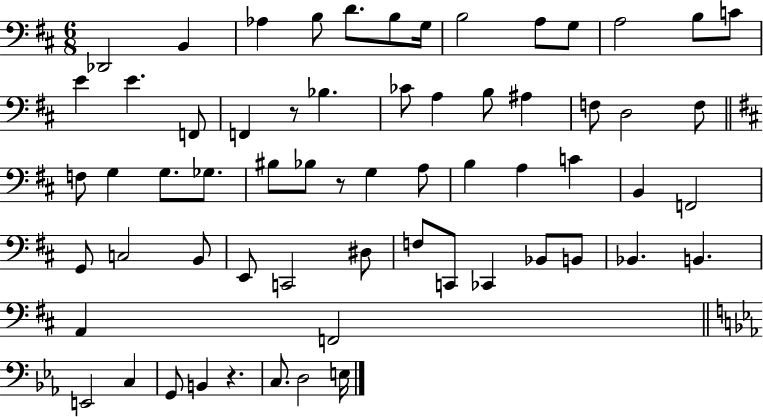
{
  \clef bass
  \numericTimeSignature
  \time 6/8
  \key d \major
  des,2 b,4 | aes4 b8 d'8. b8 g16 | b2 a8 g8 | a2 b8 c'8 | \break e'4 e'4. f,8 | f,4 r8 bes4. | ces'8 a4 b8 ais4 | f8 d2 f8 | \break \bar "||" \break \key d \major f8 g4 g8. ges8. | bis8 bes8 r8 g4 a8 | b4 a4 c'4 | b,4 f,2 | \break g,8 c2 b,8 | e,8 c,2 dis8 | f8 c,8 ces,4 bes,8 b,8 | bes,4. b,4. | \break a,4 f,2 | \bar "||" \break \key ees \major e,2 c4 | g,8 b,4 r4. | c8. d2 e16 | \bar "|."
}